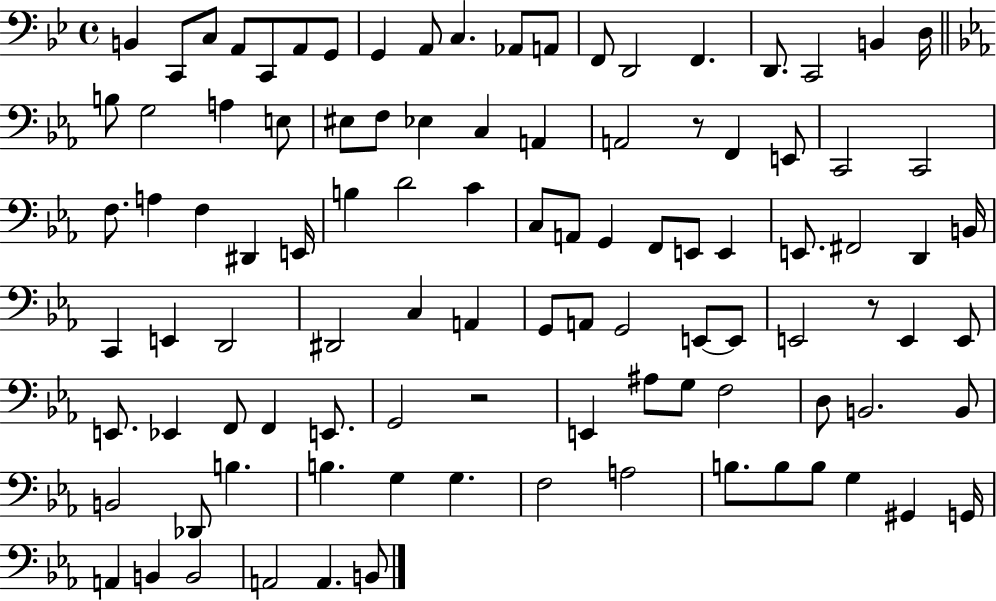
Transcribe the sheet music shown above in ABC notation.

X:1
T:
M:C
L:1/8
K:Bb clef=bass
=B,,2 C,, C, A,, C,, A,, G,, | G,,2 A,, C,3 _A,, =A,, | F,, D,,4 F,,3 | D,,3/2 C,,4 =B,,2 D,/2 ||
K:Eb clef=bass
=B, G,4 =A,2 =E, | ^E, F, _E,2 C,2 =A,,2 | =A,,4 z F,,2 =E,, | C,,4 C,,4 |
F,3/2 =A,2 F,2 ^D,,2 =E,,/2 | =B,2 D4 C2 | C, =A,, G,,2 F,, =E,, =E,,2 | =E,,3/2 ^F,,4 D,,2 =B,,/2 |
C,,2 =E,,2 D,,4 | ^D,,4 C,2 =A,,2 | G,, =A,, G,,4 =E,,- =E,, | =E,,4 z =E,,2 =E,, |
=E,,3/2 _E,,2 F,, F,,2 =E,,3/2 | G,,4 z4 | =E,,2 ^A, G, F,4 | D, =B,,6 =B,, |
=B,,4 _D,, =B,3 | =B,3 G,2 G,3 | F,4 =A,4 | =B,3/2 =B, =B, G,2 ^G,,2 =G,,/2 |
=A,,2 =B,,2 =B,,4 | =A,,4 =A,,3 =B,, |]